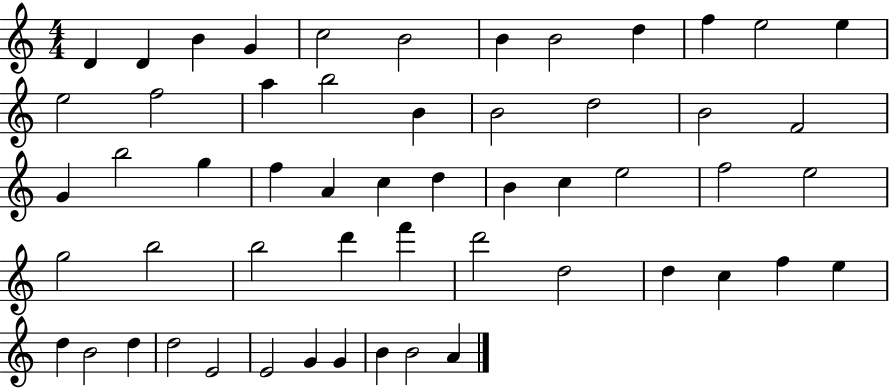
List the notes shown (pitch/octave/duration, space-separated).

D4/q D4/q B4/q G4/q C5/h B4/h B4/q B4/h D5/q F5/q E5/h E5/q E5/h F5/h A5/q B5/h B4/q B4/h D5/h B4/h F4/h G4/q B5/h G5/q F5/q A4/q C5/q D5/q B4/q C5/q E5/h F5/h E5/h G5/h B5/h B5/h D6/q F6/q D6/h D5/h D5/q C5/q F5/q E5/q D5/q B4/h D5/q D5/h E4/h E4/h G4/q G4/q B4/q B4/h A4/q